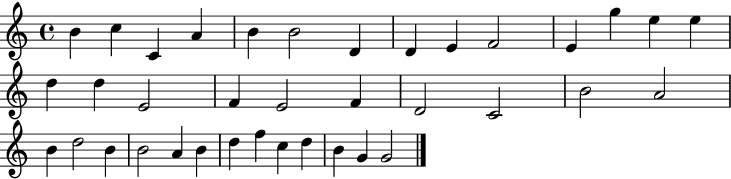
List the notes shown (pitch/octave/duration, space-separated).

B4/q C5/q C4/q A4/q B4/q B4/h D4/q D4/q E4/q F4/h E4/q G5/q E5/q E5/q D5/q D5/q E4/h F4/q E4/h F4/q D4/h C4/h B4/h A4/h B4/q D5/h B4/q B4/h A4/q B4/q D5/q F5/q C5/q D5/q B4/q G4/q G4/h